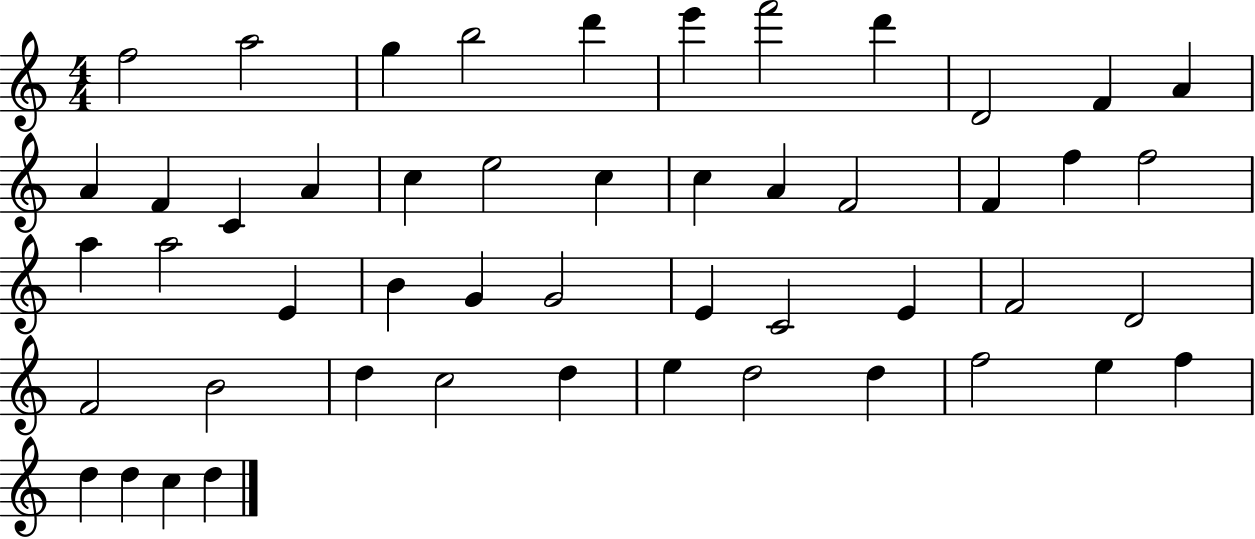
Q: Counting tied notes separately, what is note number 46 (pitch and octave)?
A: F5